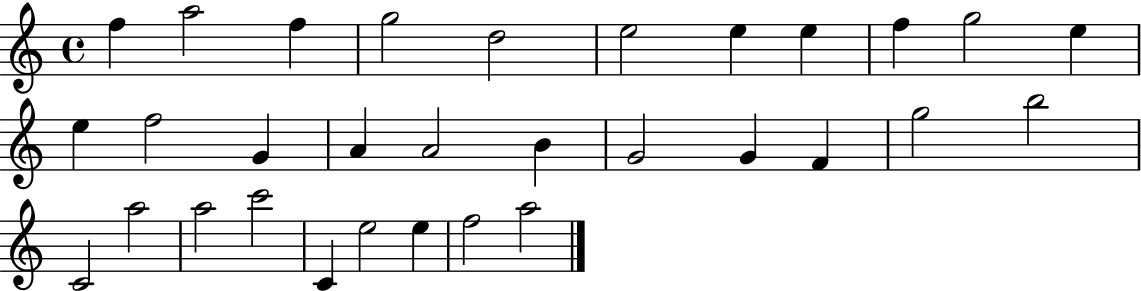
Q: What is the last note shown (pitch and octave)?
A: A5